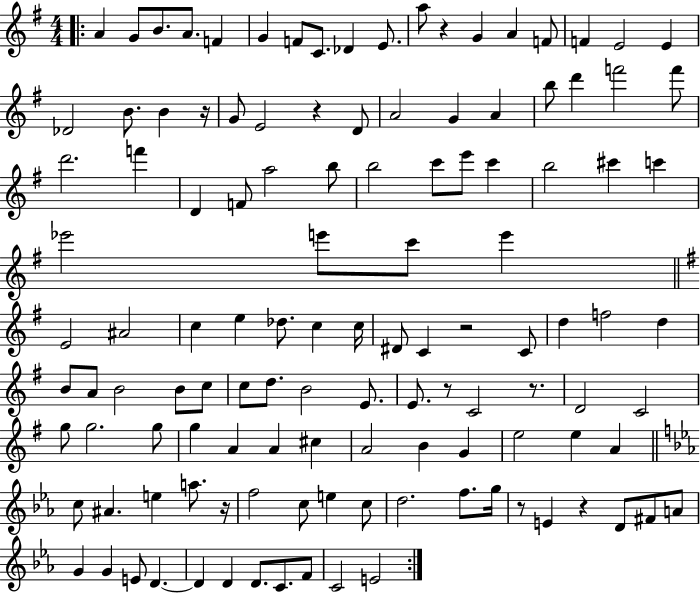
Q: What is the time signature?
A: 4/4